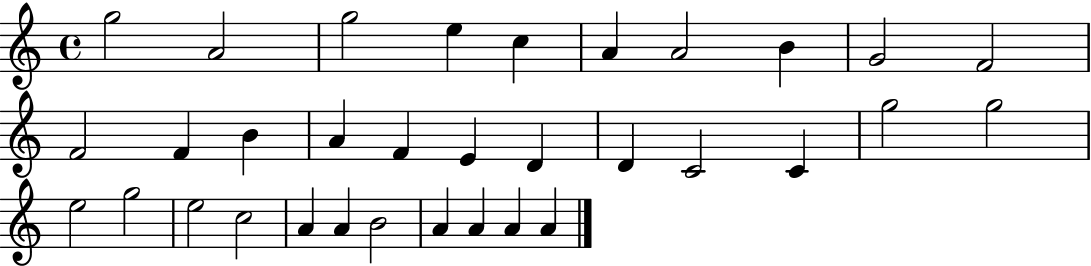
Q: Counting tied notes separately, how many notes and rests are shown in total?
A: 33